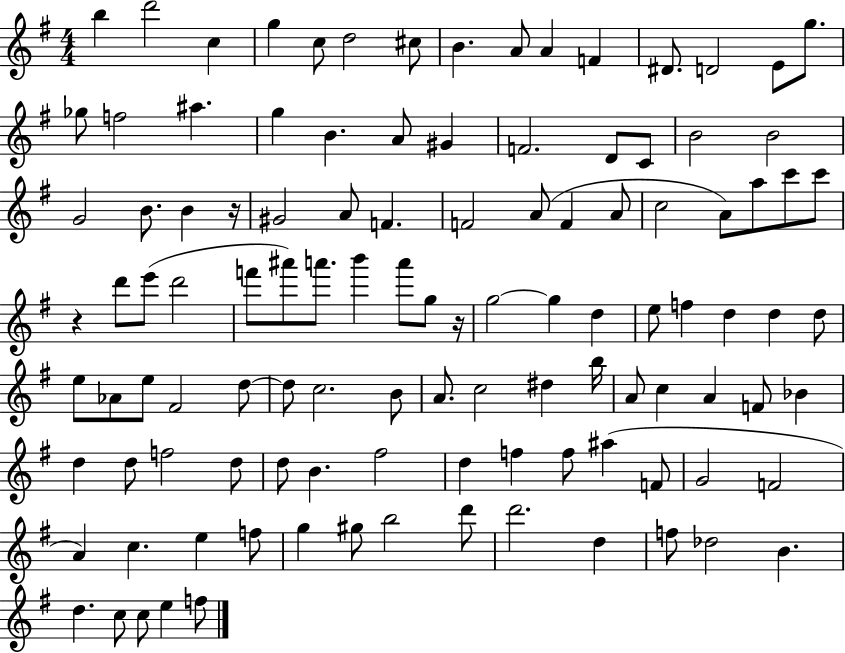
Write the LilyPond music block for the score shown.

{
  \clef treble
  \numericTimeSignature
  \time 4/4
  \key g \major
  b''4 d'''2 c''4 | g''4 c''8 d''2 cis''8 | b'4. a'8 a'4 f'4 | dis'8. d'2 e'8 g''8. | \break ges''8 f''2 ais''4. | g''4 b'4. a'8 gis'4 | f'2. d'8 c'8 | b'2 b'2 | \break g'2 b'8. b'4 r16 | gis'2 a'8 f'4. | f'2 a'8( f'4 a'8 | c''2 a'8) a''8 c'''8 c'''8 | \break r4 d'''8 e'''8( d'''2 | f'''8 ais'''8) a'''8. b'''4 a'''8 g''8 r16 | g''2~ g''4 d''4 | e''8 f''4 d''4 d''4 d''8 | \break e''8 aes'8 e''8 fis'2 d''8~ | d''8 c''2. b'8 | a'8. c''2 dis''4 b''16 | a'8 c''4 a'4 f'8 bes'4 | \break d''4 d''8 f''2 d''8 | d''8 b'4. fis''2 | d''4 f''4 f''8 ais''4( f'8 | g'2 f'2 | \break a'4) c''4. e''4 f''8 | g''4 gis''8 b''2 d'''8 | d'''2. d''4 | f''8 des''2 b'4. | \break d''4. c''8 c''8 e''4 f''8 | \bar "|."
}